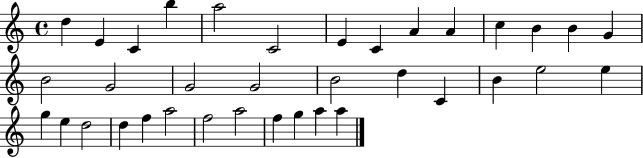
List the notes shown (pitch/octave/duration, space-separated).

D5/q E4/q C4/q B5/q A5/h C4/h E4/q C4/q A4/q A4/q C5/q B4/q B4/q G4/q B4/h G4/h G4/h G4/h B4/h D5/q C4/q B4/q E5/h E5/q G5/q E5/q D5/h D5/q F5/q A5/h F5/h A5/h F5/q G5/q A5/q A5/q